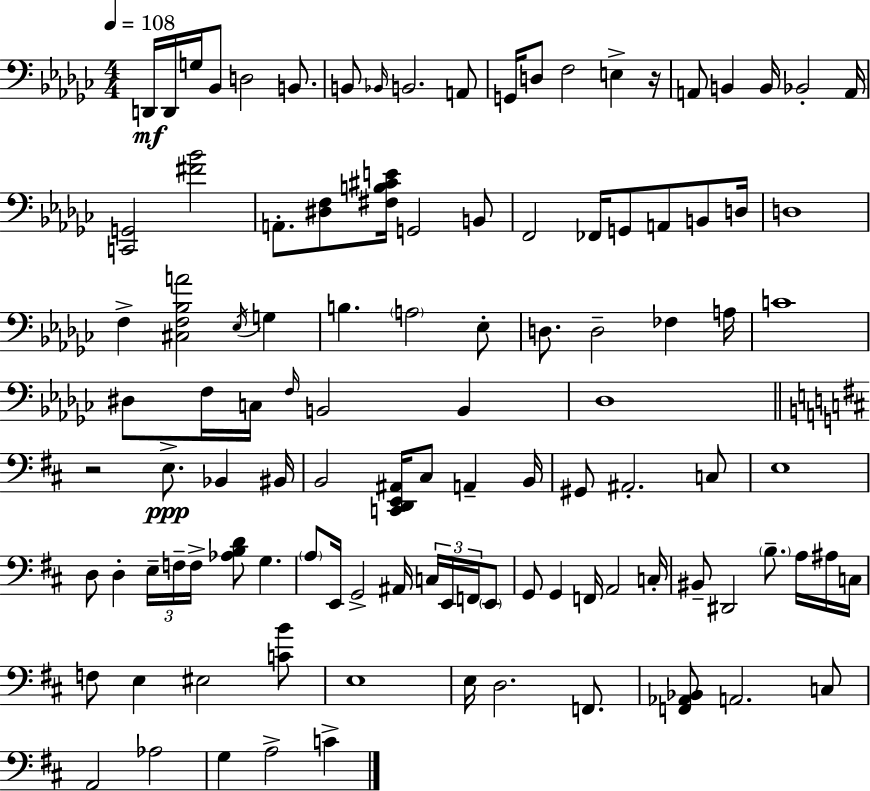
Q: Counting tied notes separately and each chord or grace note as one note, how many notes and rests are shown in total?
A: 108